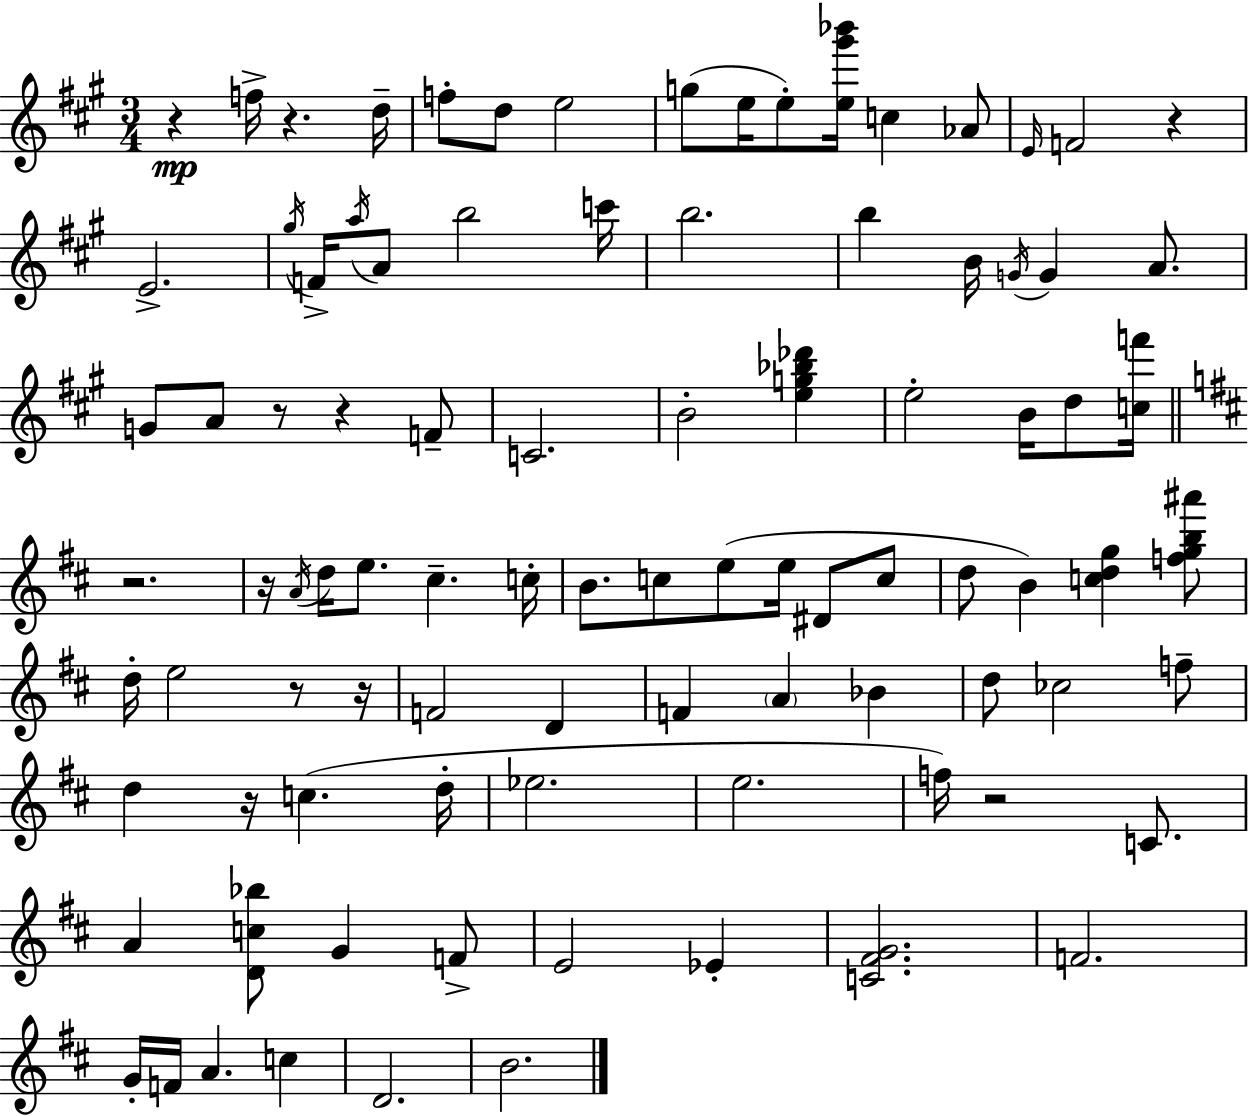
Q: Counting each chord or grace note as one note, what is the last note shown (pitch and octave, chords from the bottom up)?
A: B4